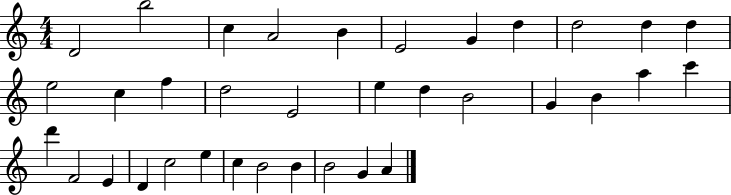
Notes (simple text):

D4/h B5/h C5/q A4/h B4/q E4/h G4/q D5/q D5/h D5/q D5/q E5/h C5/q F5/q D5/h E4/h E5/q D5/q B4/h G4/q B4/q A5/q C6/q D6/q F4/h E4/q D4/q C5/h E5/q C5/q B4/h B4/q B4/h G4/q A4/q